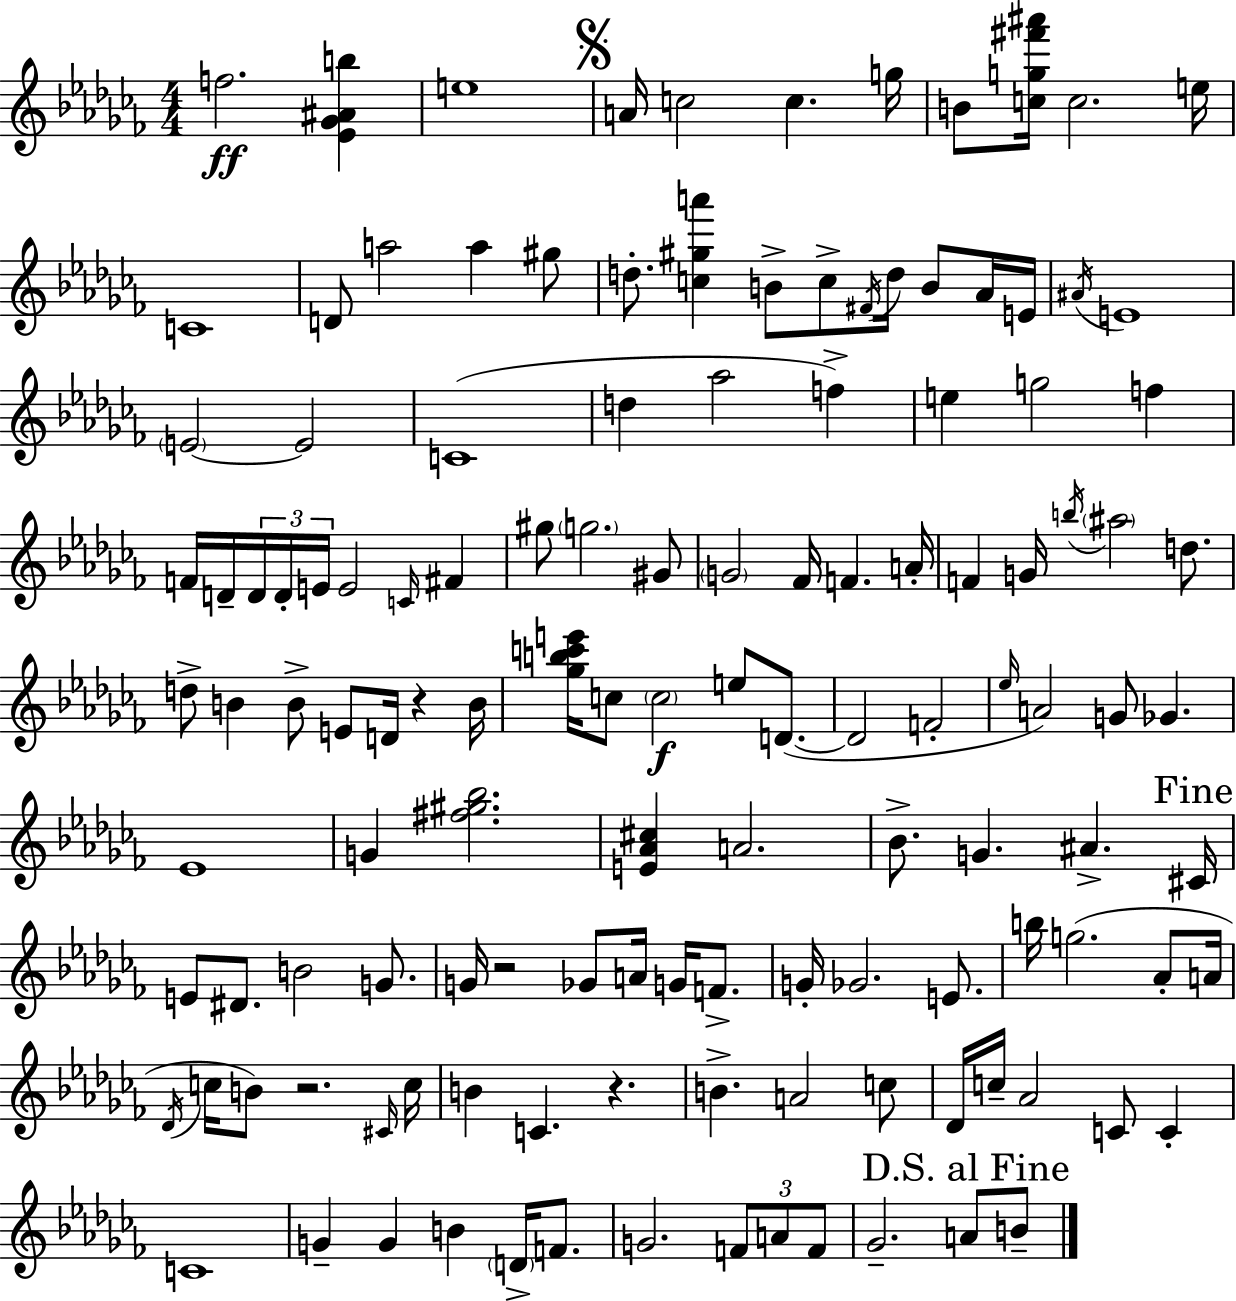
{
  \clef treble
  \numericTimeSignature
  \time 4/4
  \key aes \minor
  f''2.\ff <ees' ges' ais' b''>4 | e''1 | \mark \markup { \musicglyph "scripts.segno" } a'16 c''2 c''4. g''16 | b'8 <c'' g'' fis''' ais'''>16 c''2. e''16 | \break c'1 | d'8 a''2 a''4 gis''8 | d''8.-. <c'' gis'' a'''>4 b'8-> c''8-> \acciaccatura { fis'16 } d''16 b'8 aes'16 e'16 | \acciaccatura { ais'16 } e'1 | \break \parenthesize e'2~ e'2 | c'1( | d''4 aes''2 f''4->) | e''4 g''2 f''4 | \break f'16 d'16-- \tuplet 3/2 { d'16 d'16-. e'16 } e'2 \grace { c'16 } fis'4 | gis''8 \parenthesize g''2. gis'8 | \parenthesize g'2 fes'16 f'4. a'16-. | f'4 g'16 \acciaccatura { b''16 } \parenthesize ais''2 d''8. | \break d''8-> b'4 b'8-> e'8 d'16 r4 b'16 | <ges'' b'' c''' e'''>16 c''8 \parenthesize c''2\f e''8 d'8.~( | d'2 f'2-. | \grace { ees''16 }) a'2 g'8 ges'4. | \break ees'1 | g'4 <fis'' gis'' bes''>2. | <e' aes' cis''>4 a'2. | bes'8.-> g'4. ais'4.-> cis'16 | \break \once \override Score.RehearsalMark.break-visibility = #begin-of-line-invisible \once \override Score.RehearsalMark.self-alignment-X = #RIGHT \mark "Fine" e'8 dis'8. b'2 g'8. | g'16 r2 ges'8 a'16 g'16 f'8.-> | g'16-. ges'2. e'8. | b''16 g''2.( aes'8-. a'16 | \break \acciaccatura { des'16 } c''16 b'8) r2. \grace { cis'16 } c''16 | b'4 c'4. r4. | b'4.-> a'2 c''8 | des'16 c''16-- aes'2 c'8 c'4-. | \break c'1 | g'4-- g'4 b'4 \parenthesize d'16-> f'8. | g'2. \tuplet 3/2 { f'8 a'8 f'8 } | ges'2.-- a'8 b'8-- | \break \once \override Score.RehearsalMark.break-visibility = #begin-of-line-invisible \once \override Score.RehearsalMark.self-alignment-X = #RIGHT \mark "D.S. al Fine" \bar "|."
}